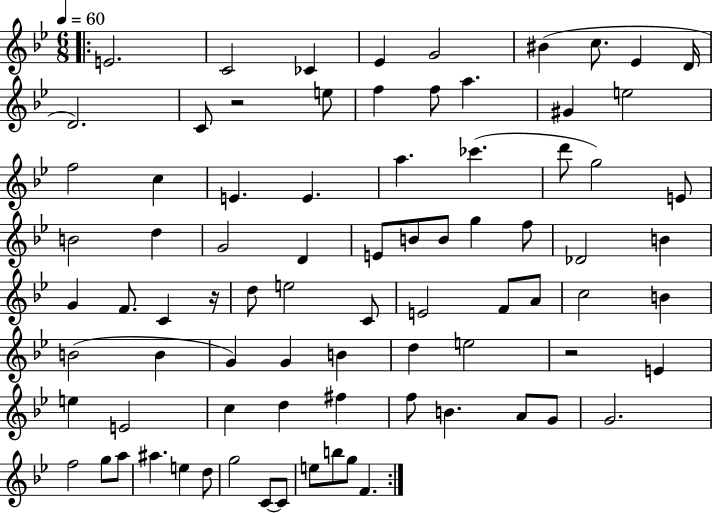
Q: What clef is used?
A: treble